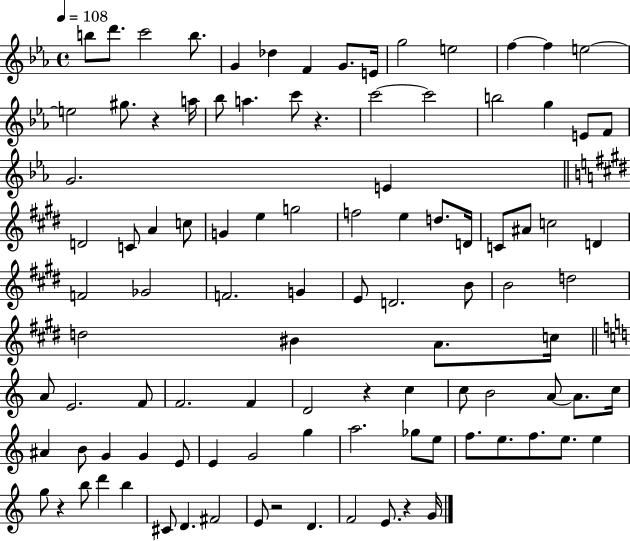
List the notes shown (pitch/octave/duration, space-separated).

B5/e D6/e. C6/h B5/e. G4/q Db5/q F4/q G4/e. E4/s G5/h E5/h F5/q F5/q E5/h E5/h G#5/e. R/q A5/s Bb5/e A5/q. C6/e R/q. C6/h C6/h B5/h G5/q E4/e F4/e G4/h. E4/q D4/h C4/e A4/q C5/e G4/q E5/q G5/h F5/h E5/q D5/e. D4/s C4/e A#4/e C5/h D4/q F4/h Gb4/h F4/h. G4/q E4/e D4/h. B4/e B4/h D5/h D5/h B#4/q A4/e. C5/s A4/e E4/h. F4/e F4/h. F4/q D4/h R/q C5/q C5/e B4/h A4/e A4/e. C5/s A#4/q B4/e G4/q G4/q E4/e E4/q G4/h G5/q A5/h. Gb5/e E5/e F5/e. E5/e. F5/e. E5/e. E5/q G5/e R/q B5/e D6/q B5/q C#4/e D4/q. F#4/h E4/e R/h D4/q. F4/h E4/e. R/q G4/s